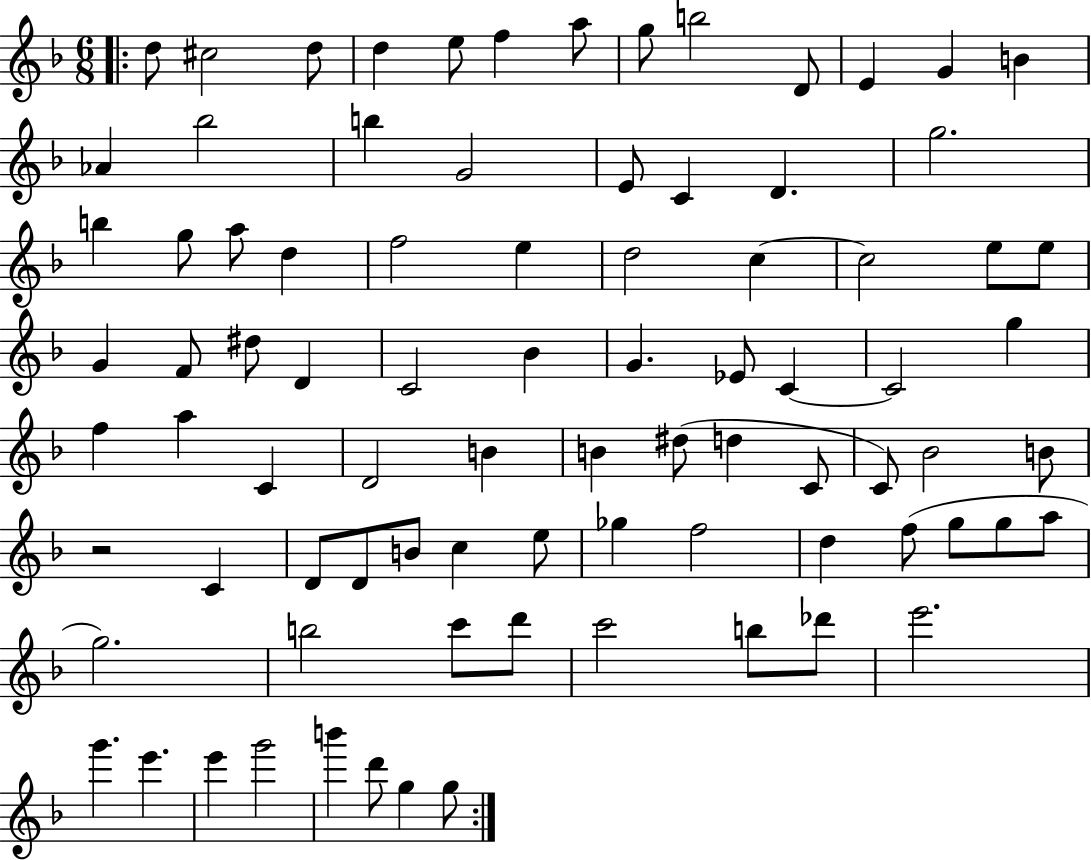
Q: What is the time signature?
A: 6/8